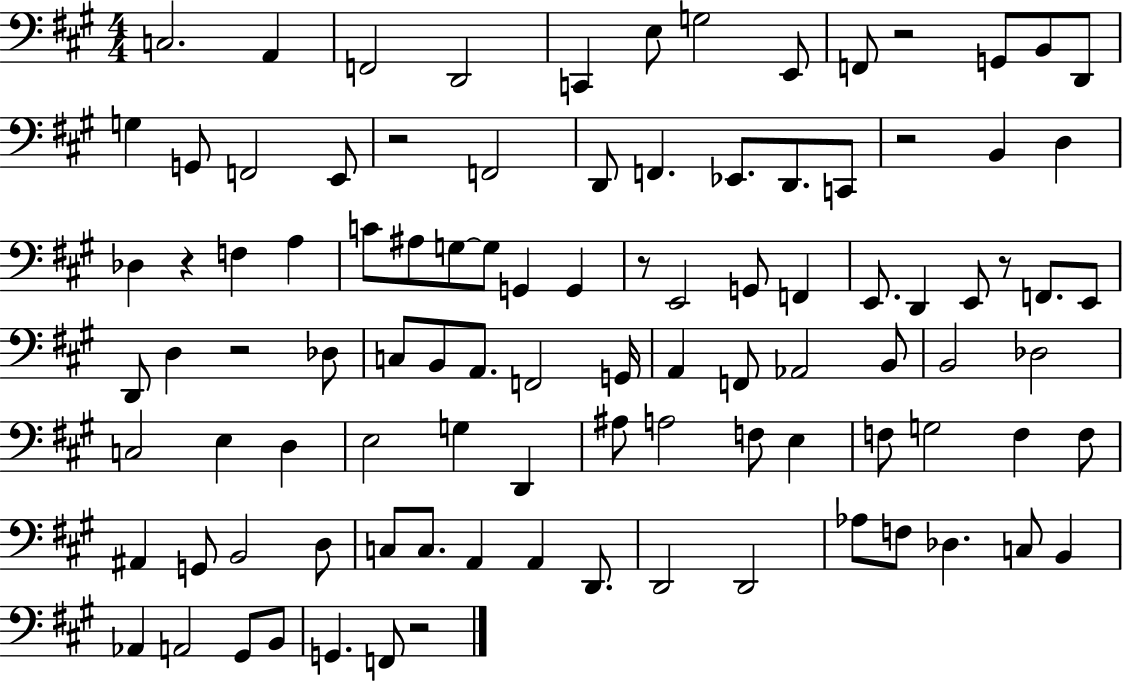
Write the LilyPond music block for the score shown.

{
  \clef bass
  \numericTimeSignature
  \time 4/4
  \key a \major
  c2. a,4 | f,2 d,2 | c,4 e8 g2 e,8 | f,8 r2 g,8 b,8 d,8 | \break g4 g,8 f,2 e,8 | r2 f,2 | d,8 f,4. ees,8. d,8. c,8 | r2 b,4 d4 | \break des4 r4 f4 a4 | c'8 ais8 g8~ g8 g,4 g,4 | r8 e,2 g,8 f,4 | e,8. d,4 e,8 r8 f,8. e,8 | \break d,8 d4 r2 des8 | c8 b,8 a,8. f,2 g,16 | a,4 f,8 aes,2 b,8 | b,2 des2 | \break c2 e4 d4 | e2 g4 d,4 | ais8 a2 f8 e4 | f8 g2 f4 f8 | \break ais,4 g,8 b,2 d8 | c8 c8. a,4 a,4 d,8. | d,2 d,2 | aes8 f8 des4. c8 b,4 | \break aes,4 a,2 gis,8 b,8 | g,4. f,8 r2 | \bar "|."
}